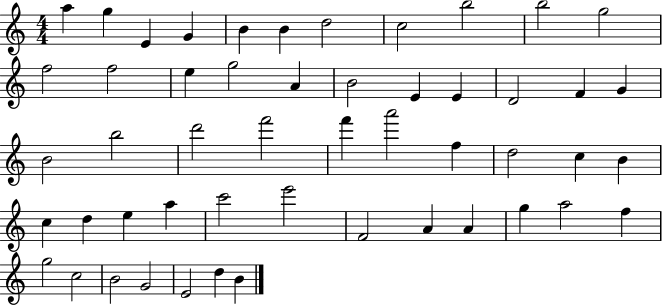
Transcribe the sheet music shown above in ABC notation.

X:1
T:
M:4/4
L:1/8
K:C
a2 g2 E2 G2 | B2 B2 d4 | c4 b4 | b4 g4 |
f4 f4 | e2 g4 A2 | B4 E2 E2 | D4 F2 G2 |
B4 b4 | d'4 f'4 | f'2 a'4 f2 | d4 c2 B2 |
c2 d2 e2 a2 | c'4 e'4 | F4 A2 A2 | g2 a4 f2 |
g4 c4 | B4 G4 | E4 d2 B2 |]